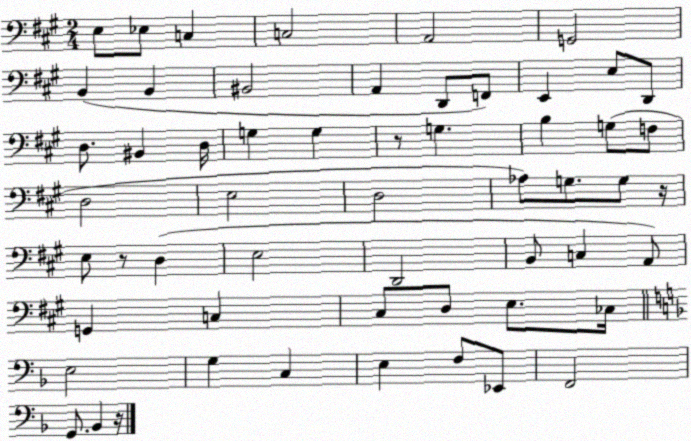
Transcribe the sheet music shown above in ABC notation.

X:1
T:
M:2/4
L:1/8
K:A clef=bass
E, _E, =C,2 | =C,4 | A,,4 | =G,,4 |
(B,,2 B,,2 | ^B,,4 | A,,2 D,, =F,,) | E,,2 E, D,, |
D,3/2 ^B,,2 D,/2 | =G,2 =G,2 | z =G,3 | B,2 (=G, =F, |
D,4 | E,4 | D,4 | _A,) =G,3/2 =G, z/2 |
E, z (D,2 | E,4 | D,,4 | B,, =C,2 A,,) |
=G,,2 =C,2 | C, D, E,3/2 _C,/2 ||
K:Dm clef=bass
E,4 | G,2 C,2 | E,2 F, _E,, | F,,4 |
G,,3/2 B,,2 z/2 |]